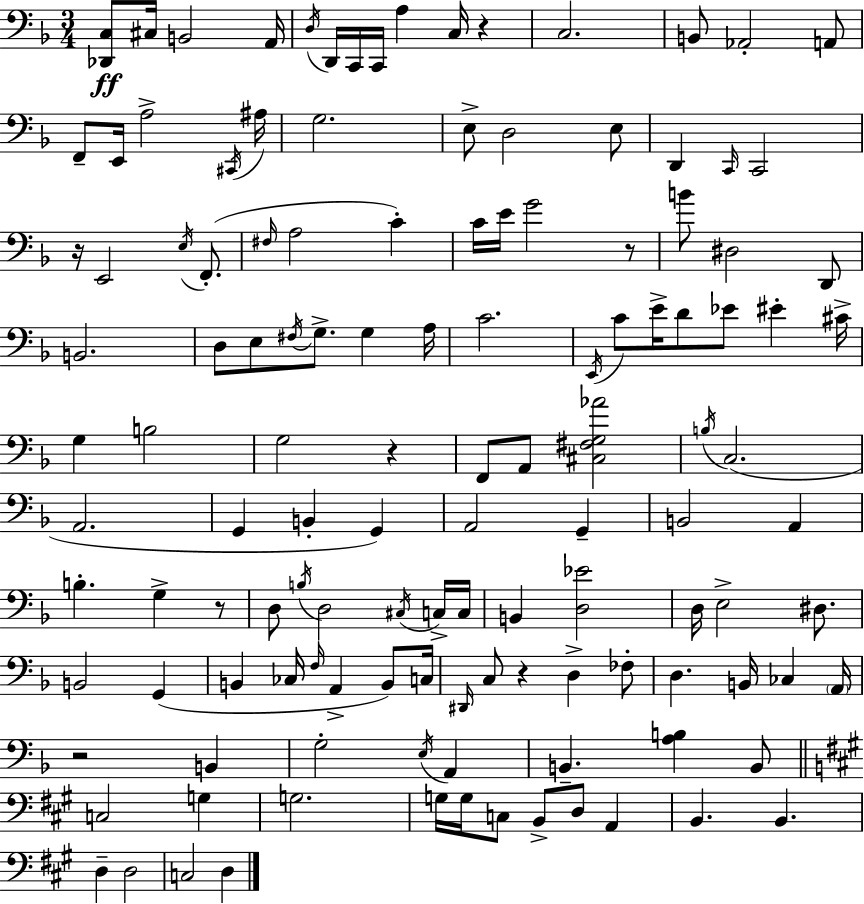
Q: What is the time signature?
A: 3/4